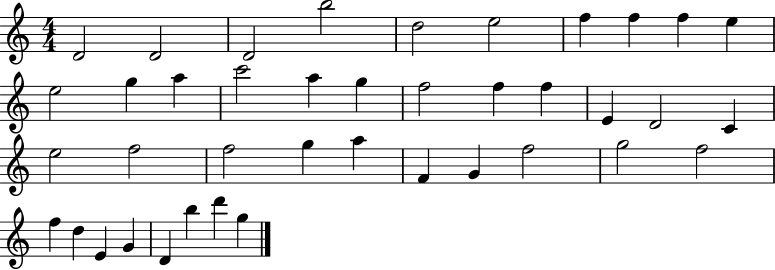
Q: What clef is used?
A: treble